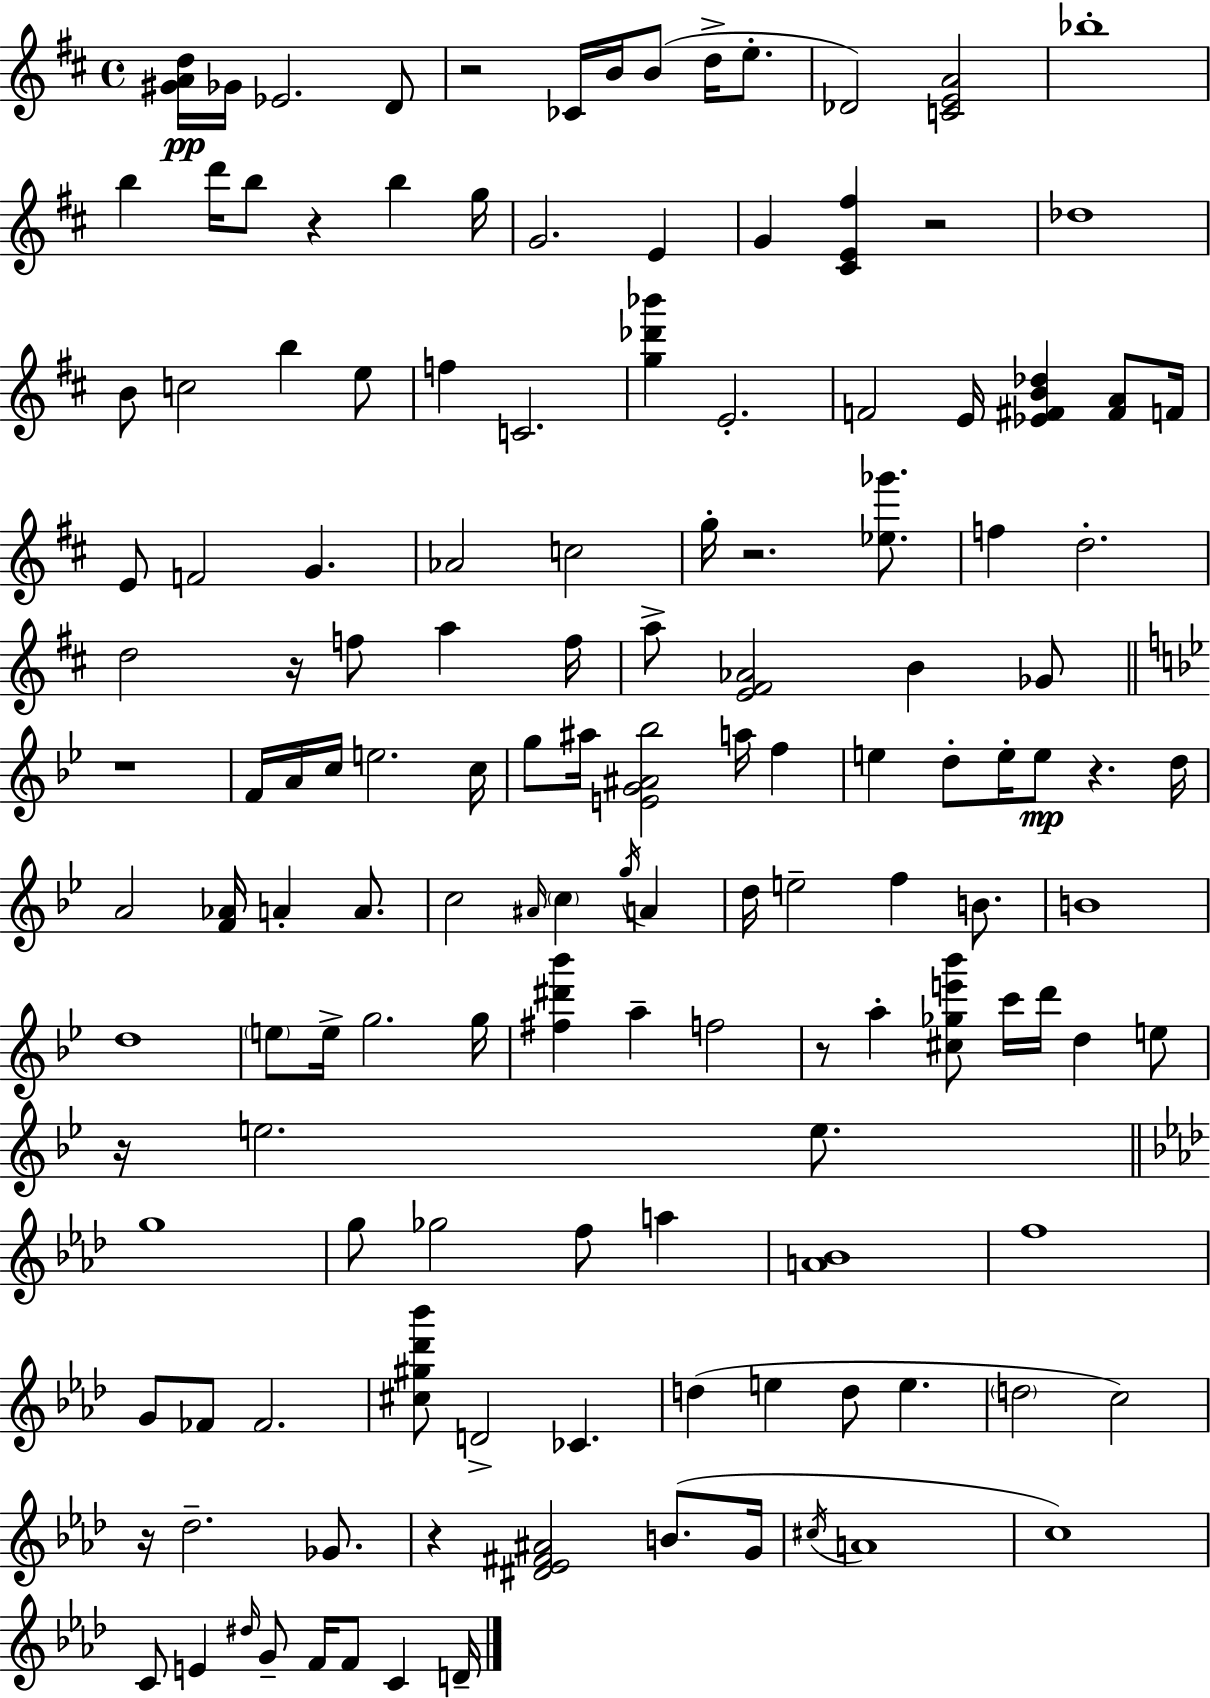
[G#4,A4,D5]/s Gb4/s Eb4/h. D4/e R/h Cb4/s B4/s B4/e D5/s E5/e. Db4/h [C4,E4,A4]/h Bb5/w B5/q D6/s B5/e R/q B5/q G5/s G4/h. E4/q G4/q [C#4,E4,F#5]/q R/h Db5/w B4/e C5/h B5/q E5/e F5/q C4/h. [G5,Db6,Bb6]/q E4/h. F4/h E4/s [Eb4,F#4,B4,Db5]/q [F#4,A4]/e F4/s E4/e F4/h G4/q. Ab4/h C5/h G5/s R/h. [Eb5,Gb6]/e. F5/q D5/h. D5/h R/s F5/e A5/q F5/s A5/e [E4,F#4,Ab4]/h B4/q Gb4/e R/w F4/s A4/s C5/s E5/h. C5/s G5/e A#5/s [E4,G4,A#4,Bb5]/h A5/s F5/q E5/q D5/e E5/s E5/e R/q. D5/s A4/h [F4,Ab4]/s A4/q A4/e. C5/h {A#4/s} C5/q {G5/s} A4/q D5/s E5/h F5/q B4/e. B4/w D5/w E5/e E5/s G5/h. G5/s [F#5,D#6,Bb6]/q A5/q F5/h R/e A5/q [C#5,Gb5,E6,Bb6]/e C6/s D6/s D5/q E5/e R/s E5/h. E5/e. G5/w G5/e Gb5/h F5/e A5/q [A4,Bb4]/w F5/w G4/e Fb4/e Fb4/h. [C#5,G#5,Db6,Bb6]/e D4/h Cb4/q. D5/q E5/q D5/e E5/q. D5/h C5/h R/s Db5/h. Gb4/e. R/q [D#4,Eb4,F#4,A#4]/h B4/e. G4/s {C#5/s} A4/w C5/w C4/e E4/q {D#5/s} G4/e F4/s F4/e C4/q D4/s